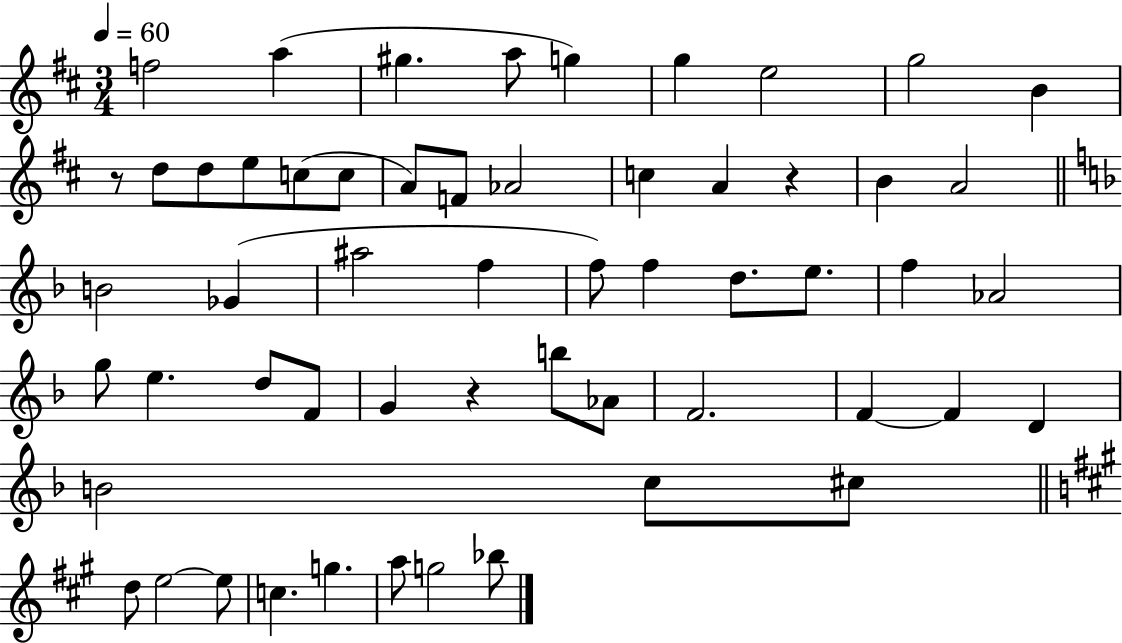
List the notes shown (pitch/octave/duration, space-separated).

F5/h A5/q G#5/q. A5/e G5/q G5/q E5/h G5/h B4/q R/e D5/e D5/e E5/e C5/e C5/e A4/e F4/e Ab4/h C5/q A4/q R/q B4/q A4/h B4/h Gb4/q A#5/h F5/q F5/e F5/q D5/e. E5/e. F5/q Ab4/h G5/e E5/q. D5/e F4/e G4/q R/q B5/e Ab4/e F4/h. F4/q F4/q D4/q B4/h C5/e C#5/e D5/e E5/h E5/e C5/q. G5/q. A5/e G5/h Bb5/e